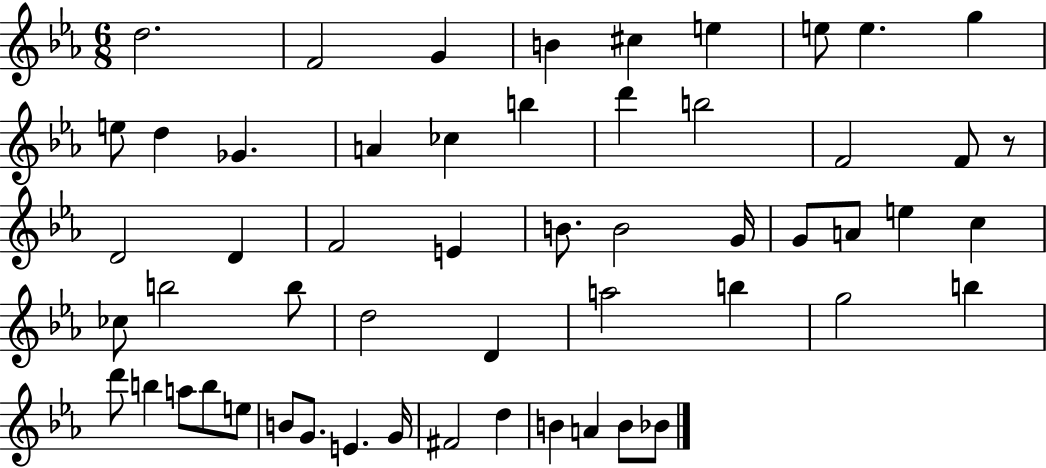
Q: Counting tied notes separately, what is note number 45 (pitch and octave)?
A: B4